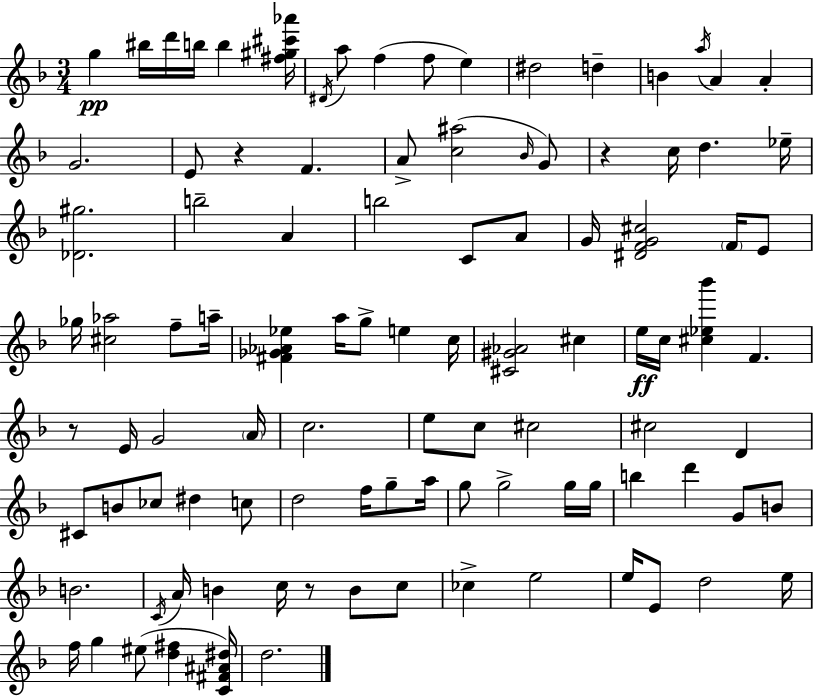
X:1
T:
M:3/4
L:1/8
K:F
!pp!g2 ^b/2 d'/2 =b/2 =b2 [^f^g^c'_a']/2 | {/^D/2} a (f2 f e2) | ^d4 !tenuto!=d2 | =B2 {/a/2} A2 .A2 |
G6 | E z2 F3 | !accent!A ([c^a]4 {B/2} G) | z2 c/2 d3 !tenuto!_e/2 |
[_D^g]6 | !tenuto!=b4 A2 | =b4 C A | G/2 [^DFG^c]4 F/2 E |
_g/2 [^c_a]4 !tenuto!f !tenuto!=a/2 | [^F_G_A_e]2 =a/2 !accent!=g =e2 c/2 | [^C^G_A]4 ^c2 | !ff!e/2 c/2 [^c_eb']2 F3 |
z E/2 G4 A/2 | c6 | e c ^c4 | ^c4 D2 |
^C =B _c ^d2 =c | d4 f/2 !tenuto!g a/2 | g !accent!g4 g/2 g/2 | =b2 d'2 G =B |
=B6 | {/C/2} A/2 =B2 c/2 z =B c | !accent!_c2 e4 | e/2 E d4 e/2 |
f/2 g2 (^e [d^f]2 [C^F^A^d]/2) | d6 |]